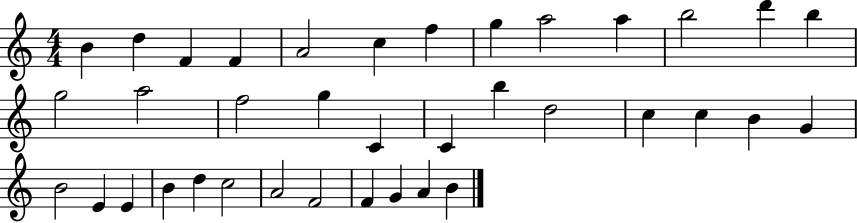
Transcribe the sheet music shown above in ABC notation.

X:1
T:
M:4/4
L:1/8
K:C
B2 d2 F2 F2 | A4 c2 f2 | g2 a4 a2 | b4 d'2 b2 |
g4 a4 | f4 g2 C2 | C2 b2 d4 | c2 c2 B2 G2 |
B4 E2 E2 | B2 d2 c4 | A4 F4 | F2 G2 A2 B2 |]